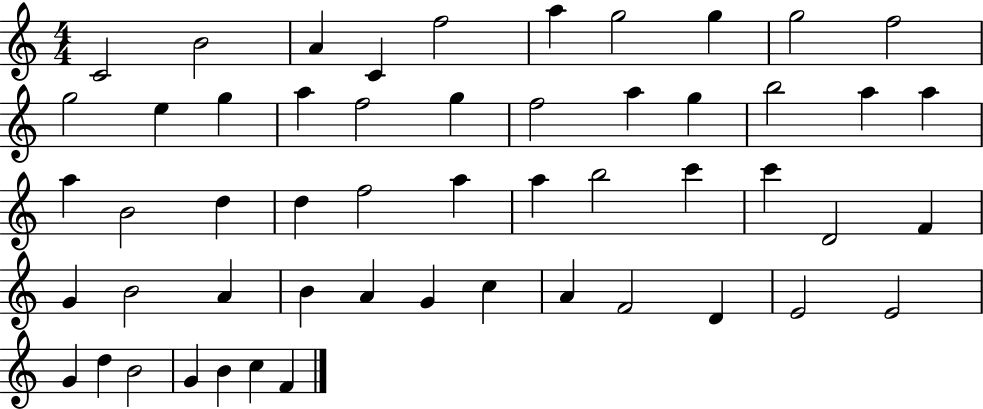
X:1
T:
M:4/4
L:1/8
K:C
C4 B4 | A2 C2 f4 | a2 g4 g2 | g4 f4 |
g4 e2 g2 | a2 f4 g2 | f4 a2 g2 | b4 a2 a2 |
a2 B4 d2 | d2 f4 a2 | a2 b4 c'2 | c'2 D4 F2 |
G2 B4 A2 | B2 A2 G2 c2 | A2 F4 D2 | E4 E4 |
G2 d2 B4 | G2 B2 c2 F2 |]